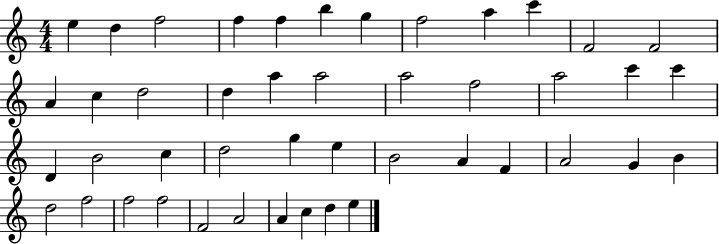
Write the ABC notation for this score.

X:1
T:
M:4/4
L:1/8
K:C
e2 d2 f4 | f2 f2 b2 g2 | f4 a2 c'2 | F4 F4 |
A2 c2 d4 | d2 a2 a4 | a4 f4 | a4 c'2 c'2 |
D2 B4 c2 | d4 g2 e2 | B4 A2 F2 | A4 G2 B2 |
d4 f4 | f4 f4 | F4 A4 | A2 c2 d2 e2 |]